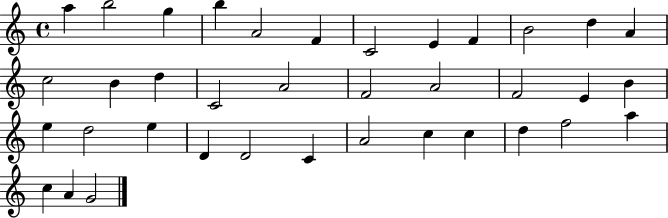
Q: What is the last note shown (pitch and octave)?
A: G4